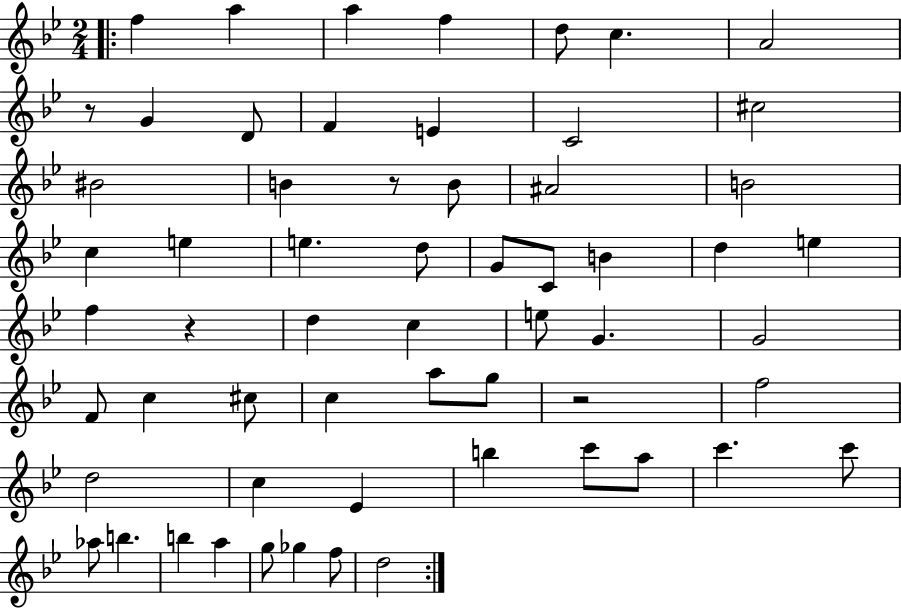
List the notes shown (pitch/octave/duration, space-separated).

F5/q A5/q A5/q F5/q D5/e C5/q. A4/h R/e G4/q D4/e F4/q E4/q C4/h C#5/h B#4/h B4/q R/e B4/e A#4/h B4/h C5/q E5/q E5/q. D5/e G4/e C4/e B4/q D5/q E5/q F5/q R/q D5/q C5/q E5/e G4/q. G4/h F4/e C5/q C#5/e C5/q A5/e G5/e R/h F5/h D5/h C5/q Eb4/q B5/q C6/e A5/e C6/q. C6/e Ab5/e B5/q. B5/q A5/q G5/e Gb5/q F5/e D5/h